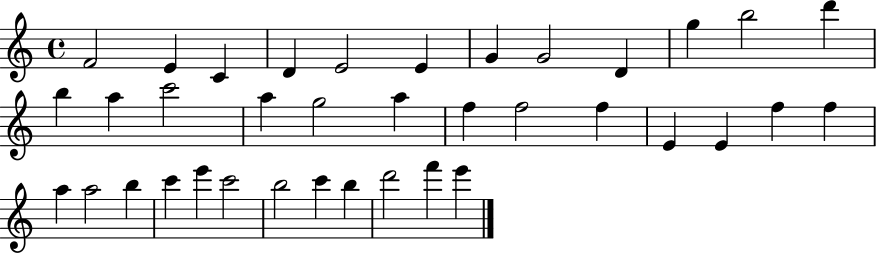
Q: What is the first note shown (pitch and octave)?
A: F4